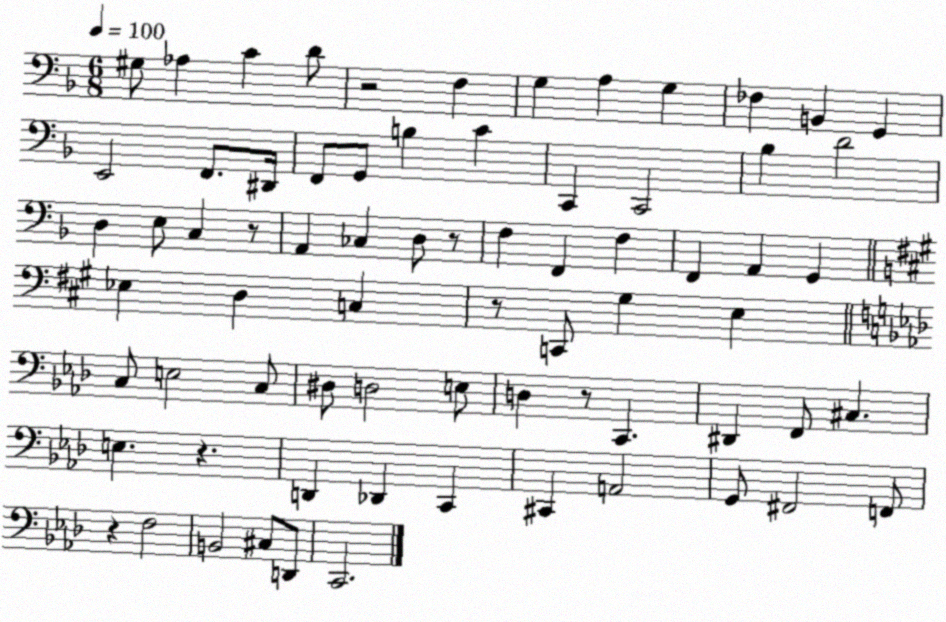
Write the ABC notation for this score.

X:1
T:
M:6/8
L:1/8
Q:1/4=100
K:F clef=bass
^G, _A,2 C2 D | z4 F,2 | G,2 A,2 G,2 | _F,2 =B,,2 G,,2 |
E,,4 F,,3/2 ^D,,/2 | F,, G,, =B,2 C2 | C,,2 C,,4 | B,2 D4 |
D,2 E, C,2 z | A,,2 _C,2 D, z | F,2 F,,2 F,2 | F,,2 A,,2 G,,2 ||
K:A clef=bass
_E,2 D,2 =C,2 | z =C,, G,2 E,2 ||
K:Ab clef=bass
C, =E,4 C, | ^D, =D,4 =E, | =D,2 z C,,3 | ^D,,2 F,, ^C,3 |
=E,3 z3 | =D,,2 _D,,2 C,,2 | ^C,,2 =A,,4 | G,, ^F,,4 =F,, |
z2 F,4 | =B,,4 ^C, =D,, | C,,6 |]